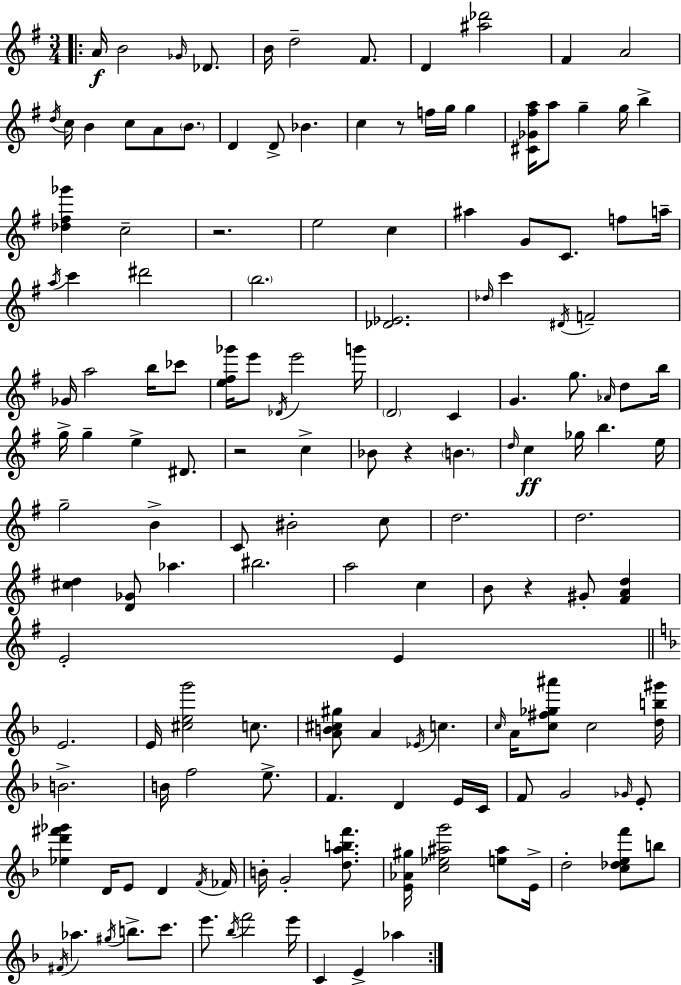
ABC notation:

X:1
T:
M:3/4
L:1/8
K:G
|: !f!A/2 B4 {_G/2} _D3/2 | B/2 !tenuto!d4 F3/2 | D2 [^a_d']4 | F2 A4 |
{/d/2} c/2 B2 c A B3/2 | D2 !accent!D _B3 | c2 z =f/2 g/2 g2 | [^C_Gfa]/2 a !tenuto!=g2 =g/2 !accent!b2 |
[_df_g']2 !tenuto!c4 | z6 | e4 c2 | ^a2 G C3/2 =f !tenuto!=a/2 |
{/a/2} c'2 ^d'4 | b6 | [_D_E]6 | {_d/2} c'2 {/^D/2} !tenuto!=F4 |
_G/2 a4 b/2 _c' | [ef_g']/2 e' {/_D/2} e'4 =g'/2 | D4 C2 | G3 g3/2 {_A/2} d b/2 |
!accent!g/2 !tenuto!g2 !accent!e2 ^D3/2 | z4 !accent!c2 | _B z2 =B3 | {d/2} !ff!c2 _g/2 b3 e/2 |
!tenuto!g4 !accent!B2 | C .^B4 c | d6 | d6 |
[^cd]2 [D_G] _a3 | ^b6 | a4 c2 | B z2 .^G [FAd]2 |
.E4 E2 ||
K:F
E6 | E/2 [^ceg']4 =c3/2 | [A=B^c^g] A2 {/_E/2} =c3 | {c/2} A/2 [c^f_g^a'] c4 [d=b^g']/2 |
!accent!=B6 | =B/2 f4 !accent!e3/2 | F3 D2 E/2 C/2 | F G4 {_G/2} .E |
[_ed'^f'_g']2 D/2 =E D2 {/=F/2} _F/2 | .=B/2 .G4 [da=bf']3/2 | [E_A^g]/2 [c_e^a=g']4 [=e^a] !accent!=E/2 | .d4 [c_def'] =b |
{/^F/2} _a3 {/^g/2} !accent!=b3/2 c'3/2 | e'3/2 {/b/2} f'4 e'/2 | C2 !accent!E2 _a2 :|